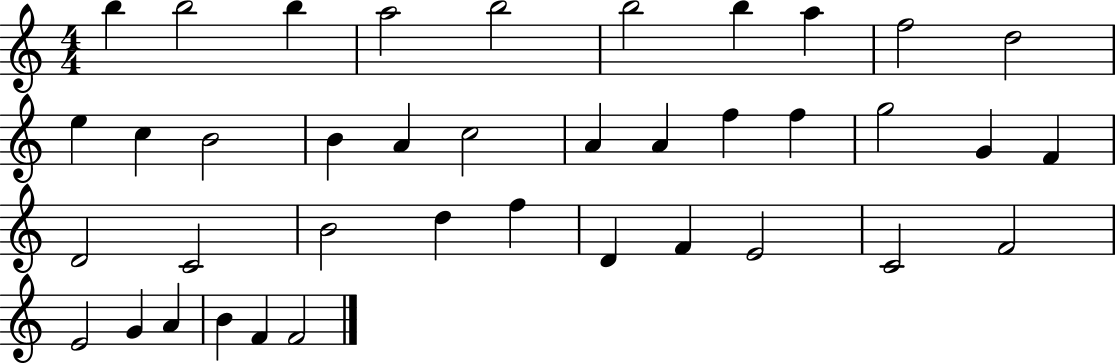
{
  \clef treble
  \numericTimeSignature
  \time 4/4
  \key c \major
  b''4 b''2 b''4 | a''2 b''2 | b''2 b''4 a''4 | f''2 d''2 | \break e''4 c''4 b'2 | b'4 a'4 c''2 | a'4 a'4 f''4 f''4 | g''2 g'4 f'4 | \break d'2 c'2 | b'2 d''4 f''4 | d'4 f'4 e'2 | c'2 f'2 | \break e'2 g'4 a'4 | b'4 f'4 f'2 | \bar "|."
}